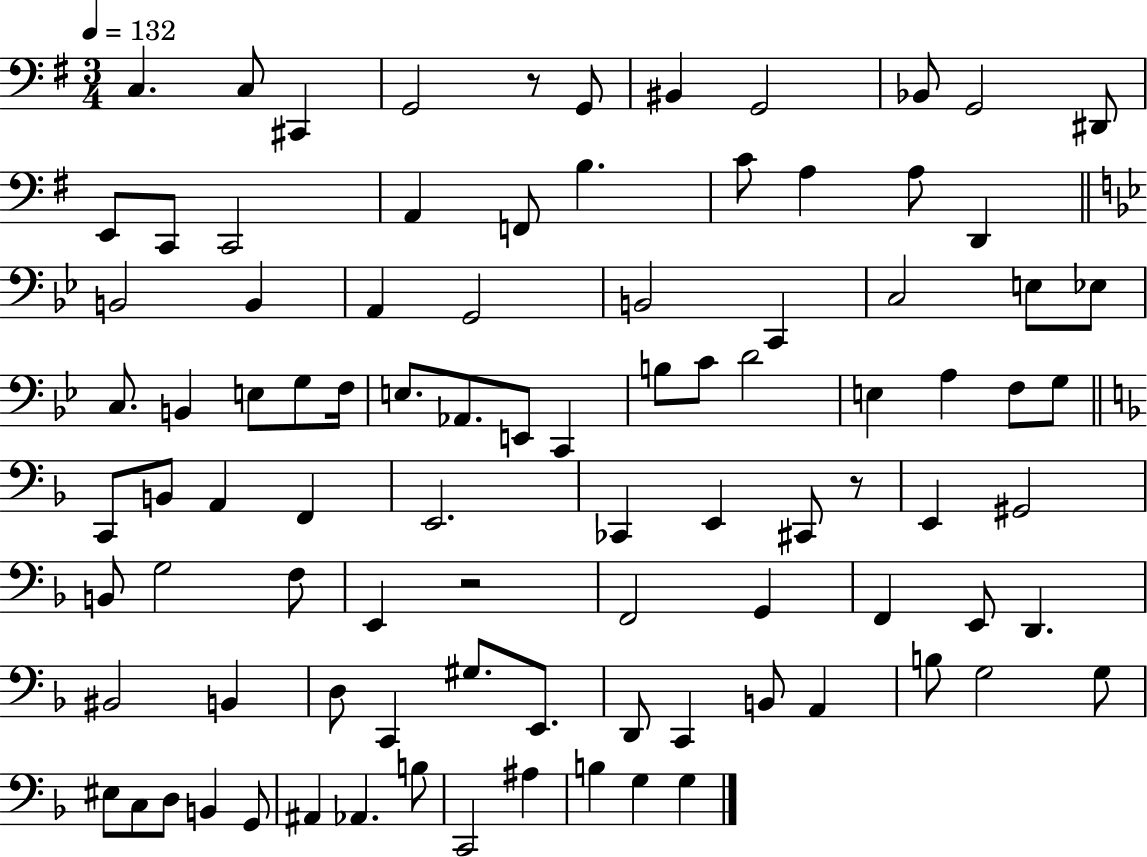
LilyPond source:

{
  \clef bass
  \numericTimeSignature
  \time 3/4
  \key g \major
  \tempo 4 = 132
  c4. c8 cis,4 | g,2 r8 g,8 | bis,4 g,2 | bes,8 g,2 dis,8 | \break e,8 c,8 c,2 | a,4 f,8 b4. | c'8 a4 a8 d,4 | \bar "||" \break \key bes \major b,2 b,4 | a,4 g,2 | b,2 c,4 | c2 e8 ees8 | \break c8. b,4 e8 g8 f16 | e8. aes,8. e,8 c,4 | b8 c'8 d'2 | e4 a4 f8 g8 | \break \bar "||" \break \key f \major c,8 b,8 a,4 f,4 | e,2. | ces,4 e,4 cis,8 r8 | e,4 gis,2 | \break b,8 g2 f8 | e,4 r2 | f,2 g,4 | f,4 e,8 d,4. | \break bis,2 b,4 | d8 c,4 gis8. e,8. | d,8 c,4 b,8 a,4 | b8 g2 g8 | \break eis8 c8 d8 b,4 g,8 | ais,4 aes,4. b8 | c,2 ais4 | b4 g4 g4 | \break \bar "|."
}